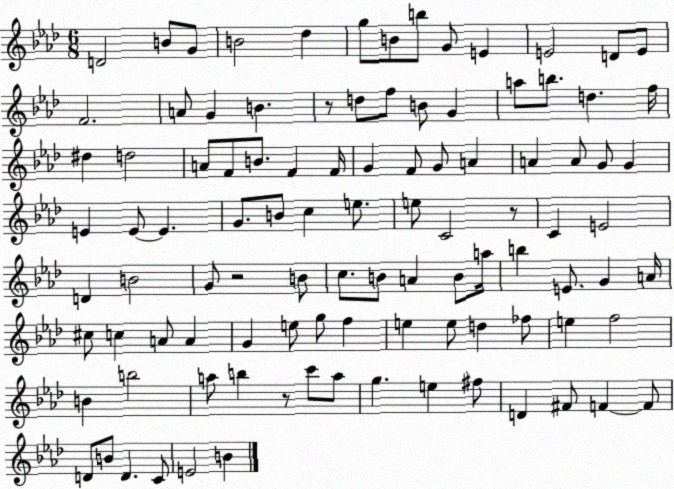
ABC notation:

X:1
T:
M:6/8
L:1/8
K:Ab
=D4 =B G | =B4 d2 | g =B =b G =E2 | =E4 =D =E |
F6 | =A G2 =B3 | z =d f =B G2 | =a =b3/2 =d3 f/2 |
^d2 =d4 | =A F =B3/2 F2 F/2 | G2 F G =A2 | =A2 =A G G2 |
=E2 =E- =E3 | G3/2 =B c2 =e3/2 | =e C4 z | C2 =E4 |
=D2 =B4 | G z4 =B | c3/2 =B =A2 =B =a/2 | =b2 =E3/2 G2 =A/2 |
^c =c2 =A =A2 | G2 =e g f2 | =e2 =e =d2 _f | =e2 f4 |
=B2 =b4 | =a =b2 z c' =a | g3 =e2 ^f | =D2 ^F =F2- =F |
=D =B =D3 C | =E4 =B2 |]